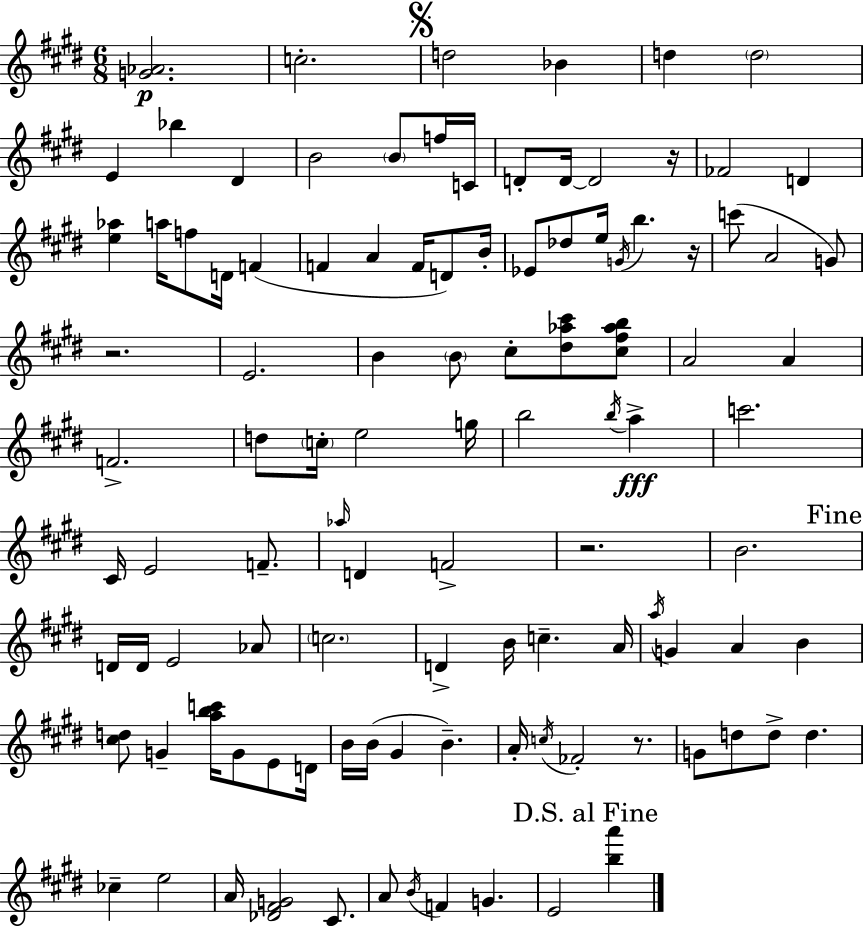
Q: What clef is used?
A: treble